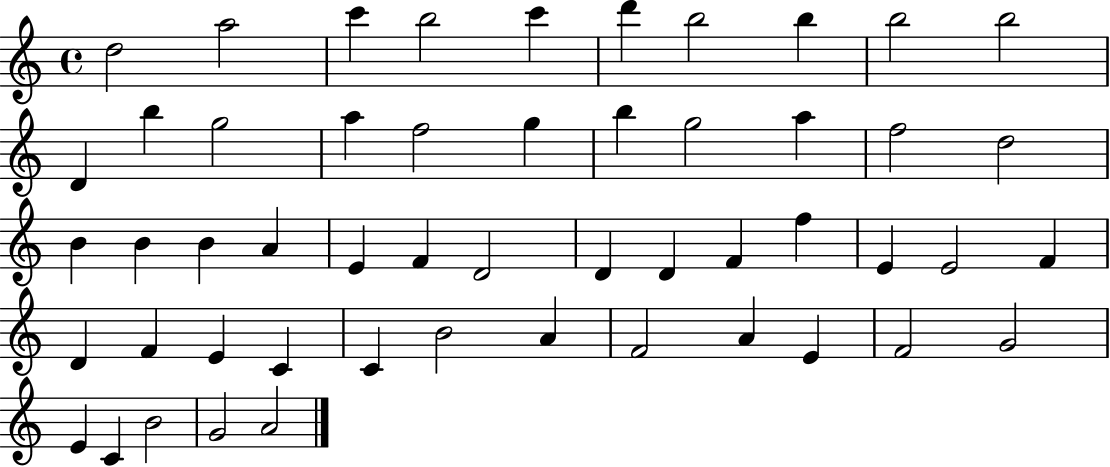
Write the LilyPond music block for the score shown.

{
  \clef treble
  \time 4/4
  \defaultTimeSignature
  \key c \major
  d''2 a''2 | c'''4 b''2 c'''4 | d'''4 b''2 b''4 | b''2 b''2 | \break d'4 b''4 g''2 | a''4 f''2 g''4 | b''4 g''2 a''4 | f''2 d''2 | \break b'4 b'4 b'4 a'4 | e'4 f'4 d'2 | d'4 d'4 f'4 f''4 | e'4 e'2 f'4 | \break d'4 f'4 e'4 c'4 | c'4 b'2 a'4 | f'2 a'4 e'4 | f'2 g'2 | \break e'4 c'4 b'2 | g'2 a'2 | \bar "|."
}